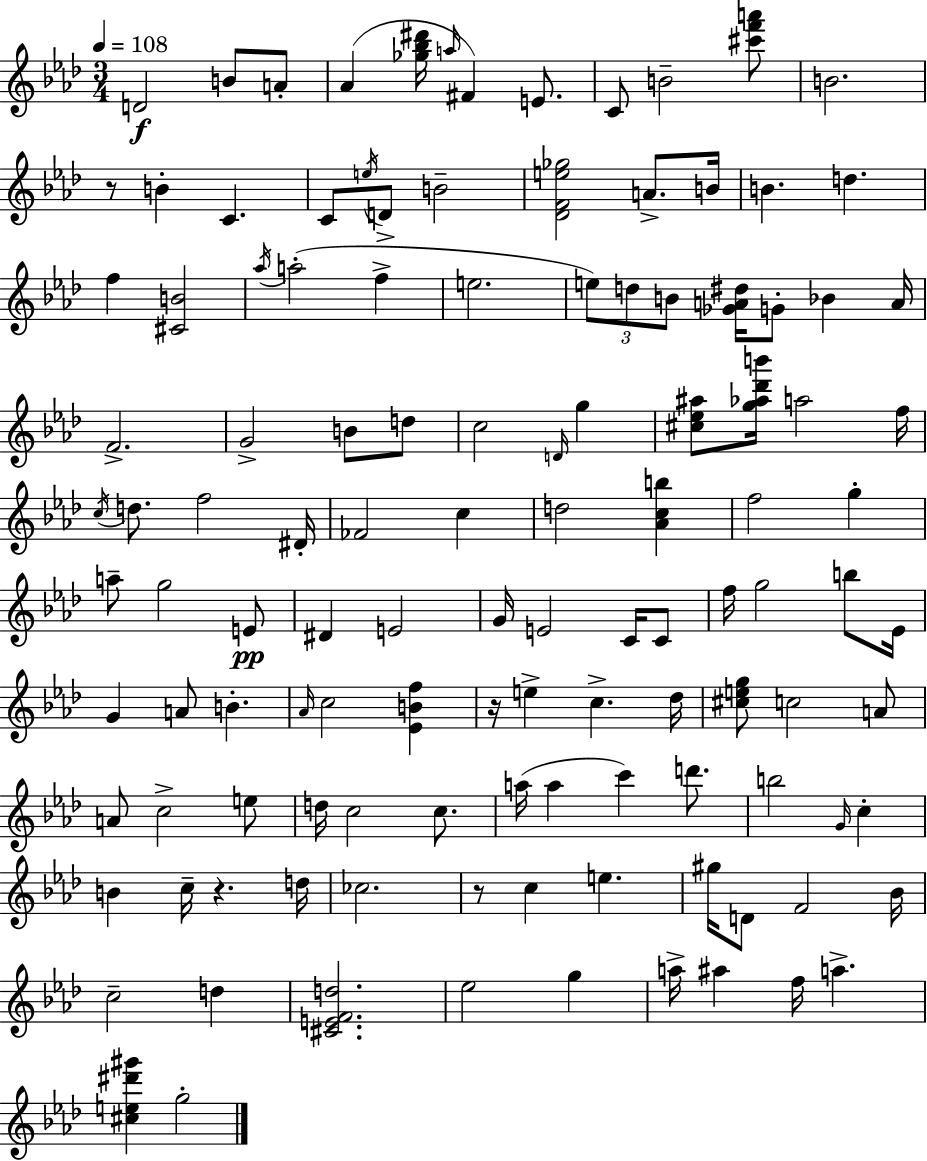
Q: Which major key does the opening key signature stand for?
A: Ab major